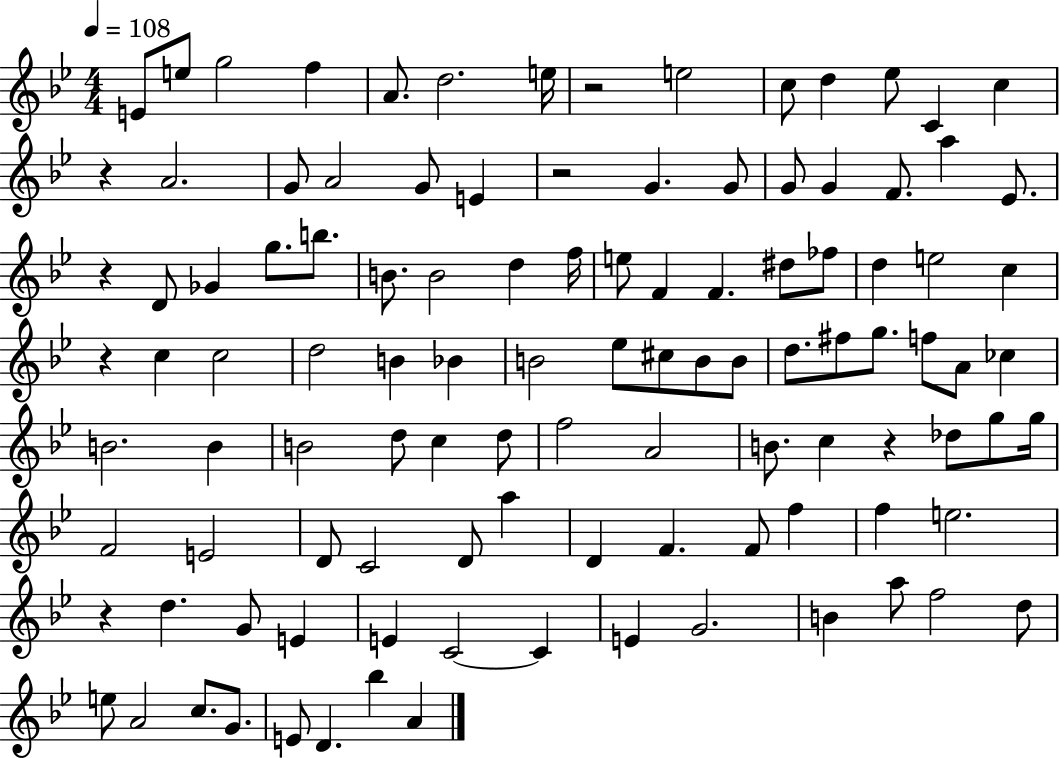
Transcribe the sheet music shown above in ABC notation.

X:1
T:
M:4/4
L:1/8
Q:1/4=108
K:Bb
=E =e g4 f2 | A3/2 d6 =e/2 | z4 =e4 | c d2 e C2 c2 |
z2 A6 | G A4 G =E2 | z4 G3 G | G G2 F3/2 a2 E3/2 |
z2 D _G2 =g3/2 =b3/2 | =B3/2 =B4 d2 f/2 | =e F2 F3 ^d _f | d2 =e4 c2 |
z2 c2 c4 | d4 =B2 _B2 | =B4 e ^c =B =B | d3/2 ^f g3/2 =f A _c2 |
=B6 =B2 | =B4 d c2 d | f4 A4 | =B3/2 c2 z2 _d g g/2 |
F4 =E4 | D C4 D a2 | D2 F3 F f2 | f2 =e6 |
z2 d3 G =E2 | =E2 C4- C2 | =E2 G6 | =B2 a f4 d |
=e A4 c3/2 G3/2 | =E D3 b2 A2 |]